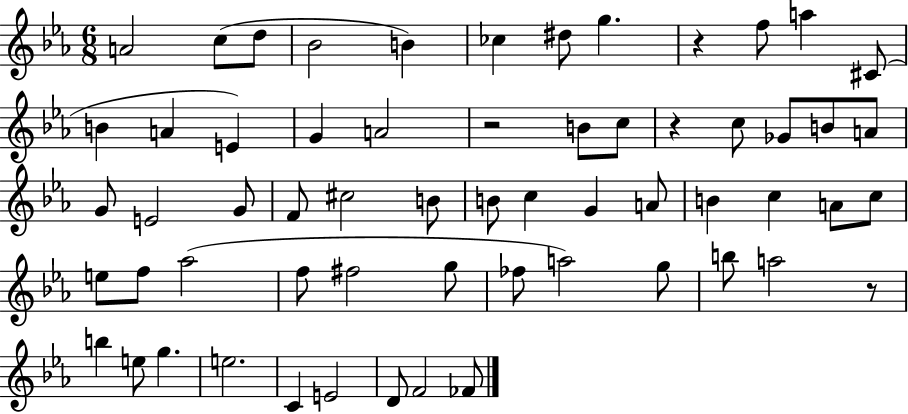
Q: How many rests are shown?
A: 4